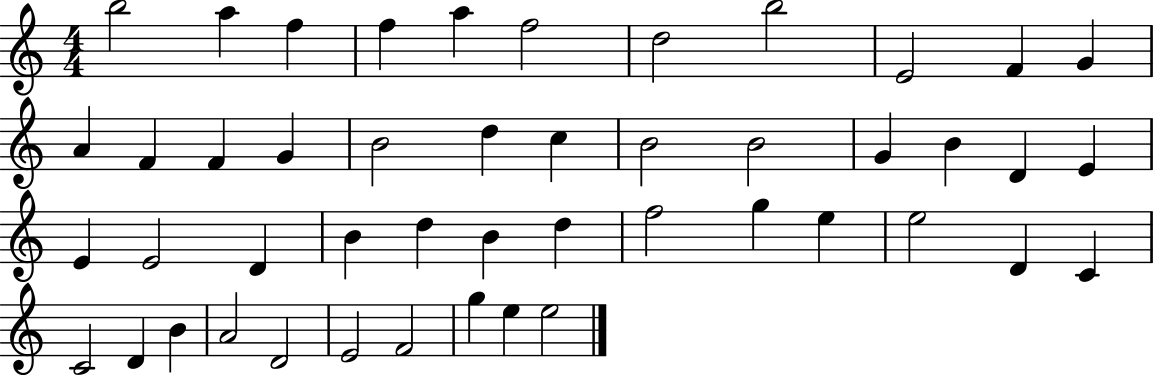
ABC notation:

X:1
T:
M:4/4
L:1/8
K:C
b4 a2 f2 | f2 a2 f4 | d4 b4 | E4 F2 G2 |
A2 F2 F2 G2 | B4 d2 c2 | B4 B4 | G2 B2 D2 E2 |
E2 E4 D2 | B2 d2 B2 d2 | f4 g2 e2 | e4 D2 C2 |
C4 D2 B2 | A4 D4 | E4 F4 | g2 e2 e4 |]